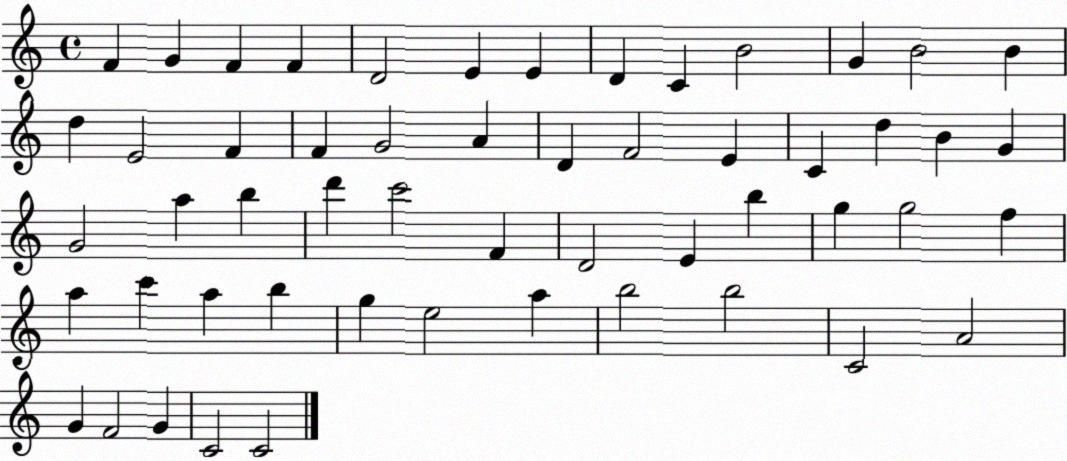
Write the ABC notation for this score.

X:1
T:
M:C
L:1/8
K:C
F2 G2 F2 F2 | D4 E2 E2 | D2 C2 B4 | G2 B4 B2 |
d2 E4 F2 | F2 G4 A2 | D2 F4 E2 | C2 d2 B2 G2 |
G4 a2 b2 | d'2 c'4 F2 | D4 E2 b2 | g2 g4 f2 |
a2 c'2 a2 b2 | g2 e4 a2 | b4 b4 | C4 A4 |
G2 F4 G2 | C4 C4 |]